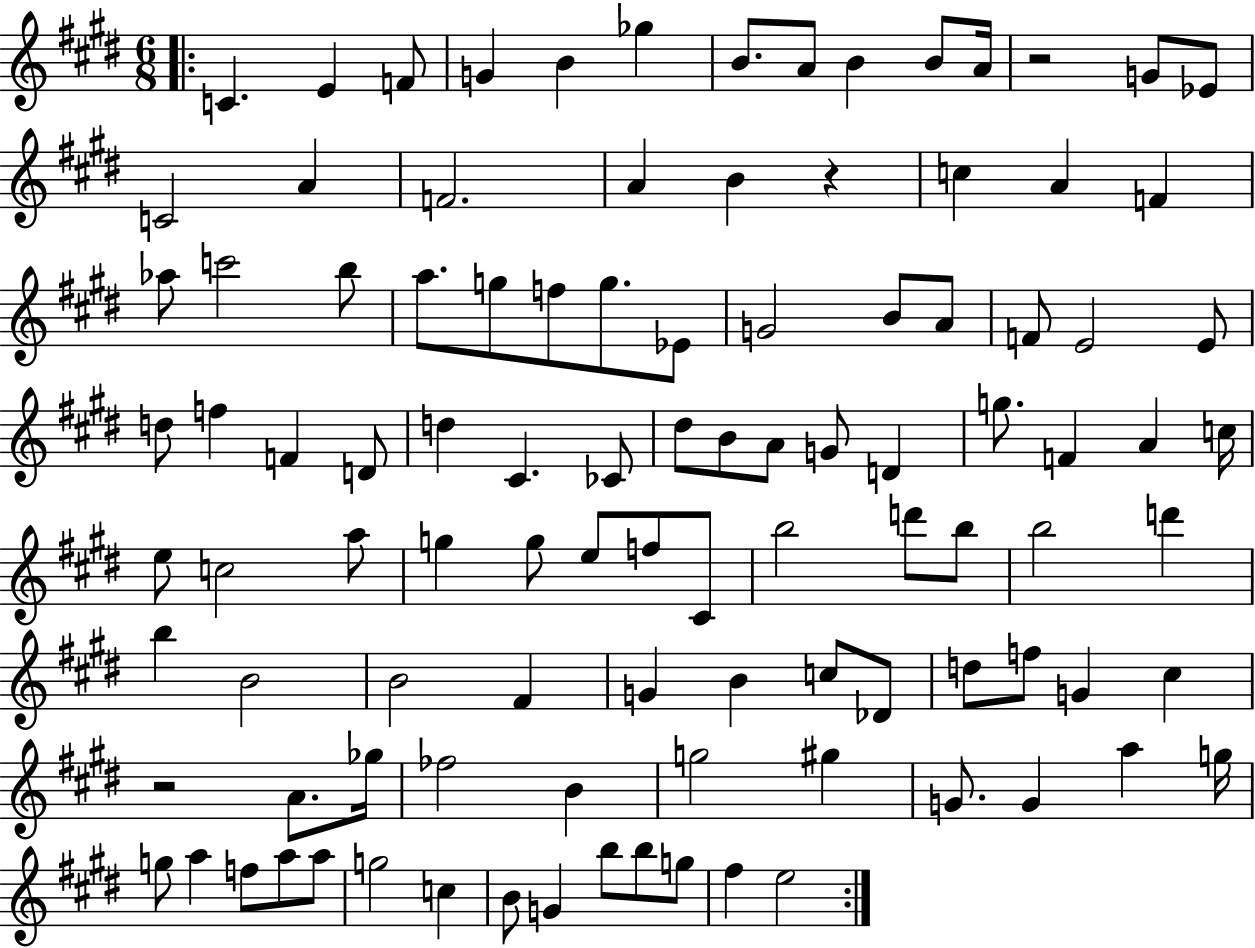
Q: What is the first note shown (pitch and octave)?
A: C4